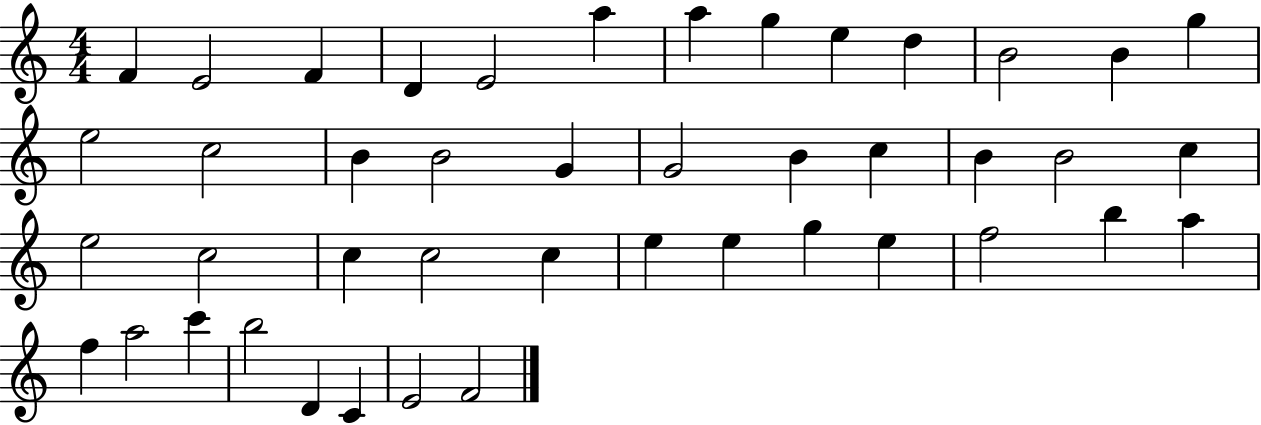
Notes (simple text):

F4/q E4/h F4/q D4/q E4/h A5/q A5/q G5/q E5/q D5/q B4/h B4/q G5/q E5/h C5/h B4/q B4/h G4/q G4/h B4/q C5/q B4/q B4/h C5/q E5/h C5/h C5/q C5/h C5/q E5/q E5/q G5/q E5/q F5/h B5/q A5/q F5/q A5/h C6/q B5/h D4/q C4/q E4/h F4/h